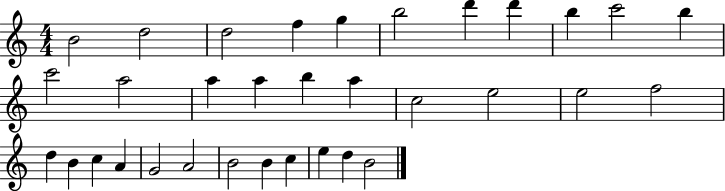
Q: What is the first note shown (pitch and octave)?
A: B4